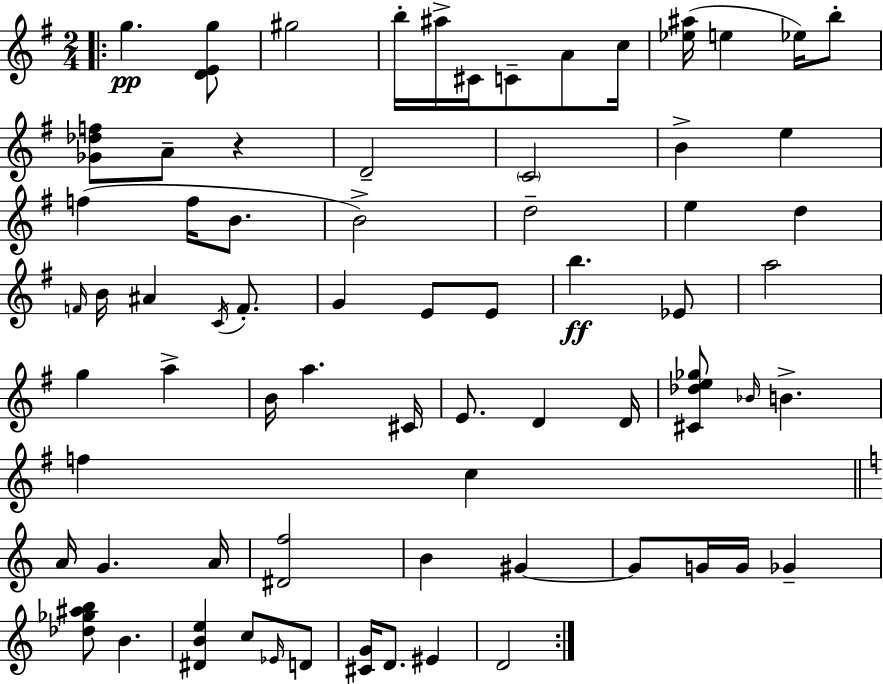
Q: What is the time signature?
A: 2/4